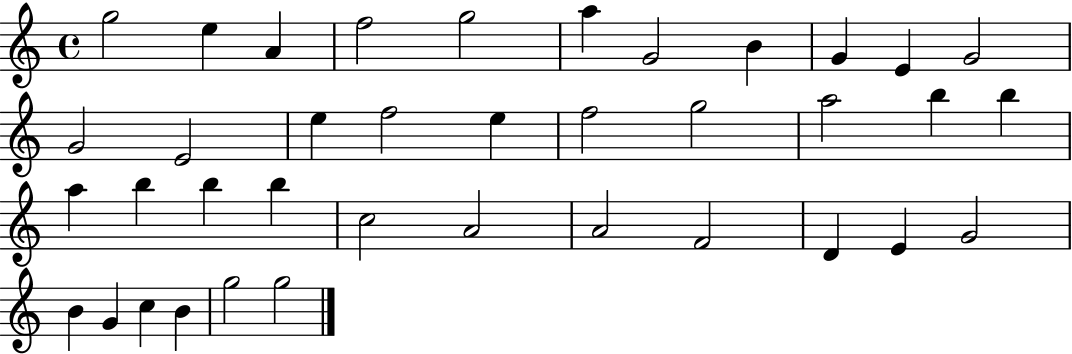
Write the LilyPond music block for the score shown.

{
  \clef treble
  \time 4/4
  \defaultTimeSignature
  \key c \major
  g''2 e''4 a'4 | f''2 g''2 | a''4 g'2 b'4 | g'4 e'4 g'2 | \break g'2 e'2 | e''4 f''2 e''4 | f''2 g''2 | a''2 b''4 b''4 | \break a''4 b''4 b''4 b''4 | c''2 a'2 | a'2 f'2 | d'4 e'4 g'2 | \break b'4 g'4 c''4 b'4 | g''2 g''2 | \bar "|."
}